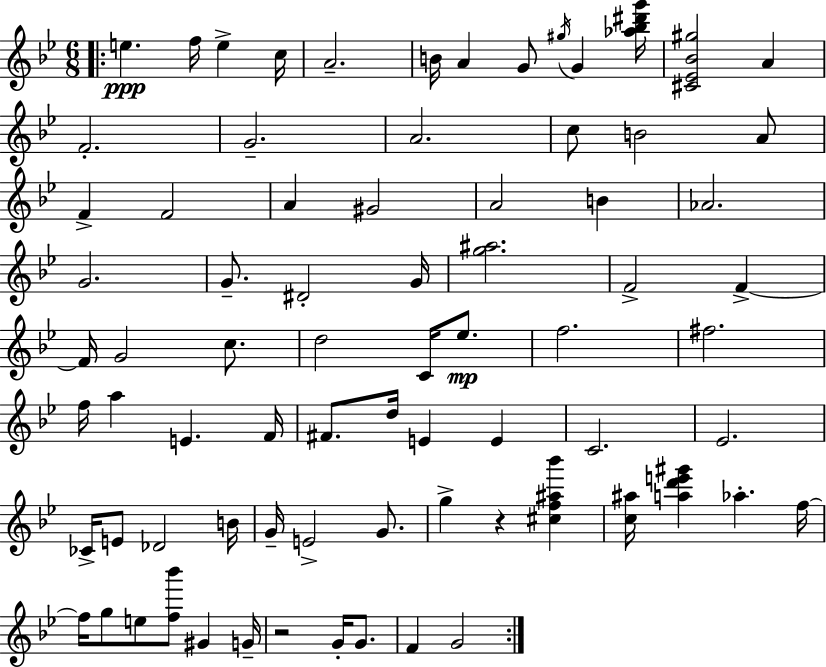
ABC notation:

X:1
T:
M:6/8
L:1/8
K:Gm
|: !ppp!=e3 f/2 !accent!=e2 c/2 | !tenuto!A6 | =B/2 A2 G {/^g/2} =G2 [_a_b^d'=g']/2 | [^CEB^g]4 A2 |
.F6 | !tenuto!G6 | A6 | c =B4 A |
!accent!F2 F4 | A2 ^G4 | A4 =B2 | _A6 |
G6 | !tenuto!G3/2 .^D4 G/2 | [g^a]6 | !accent!F4 !accent!F2- |
F/2 G4 c3/2 | d4 C/2 !mp!e3/2 | f6 | ^f6 |
f/2 a2 =E3 F/2 | ^F3/2 d/2 =E2 =E2 | C6 | E6 |
!accent!_C/2 =E _D4 =B/2 | !tenuto!G/2 !accent!=E4 G3/2 | !accent!g2 z2 [^cf^ab']2 | [c^a]/2 [=ad'=e'^g']2 ._a3 f/2- |
f/2 g =e [fb'] ^G2 !tenuto!=G/2 | z4 .G/2 G3/2 | F2 G4 :|